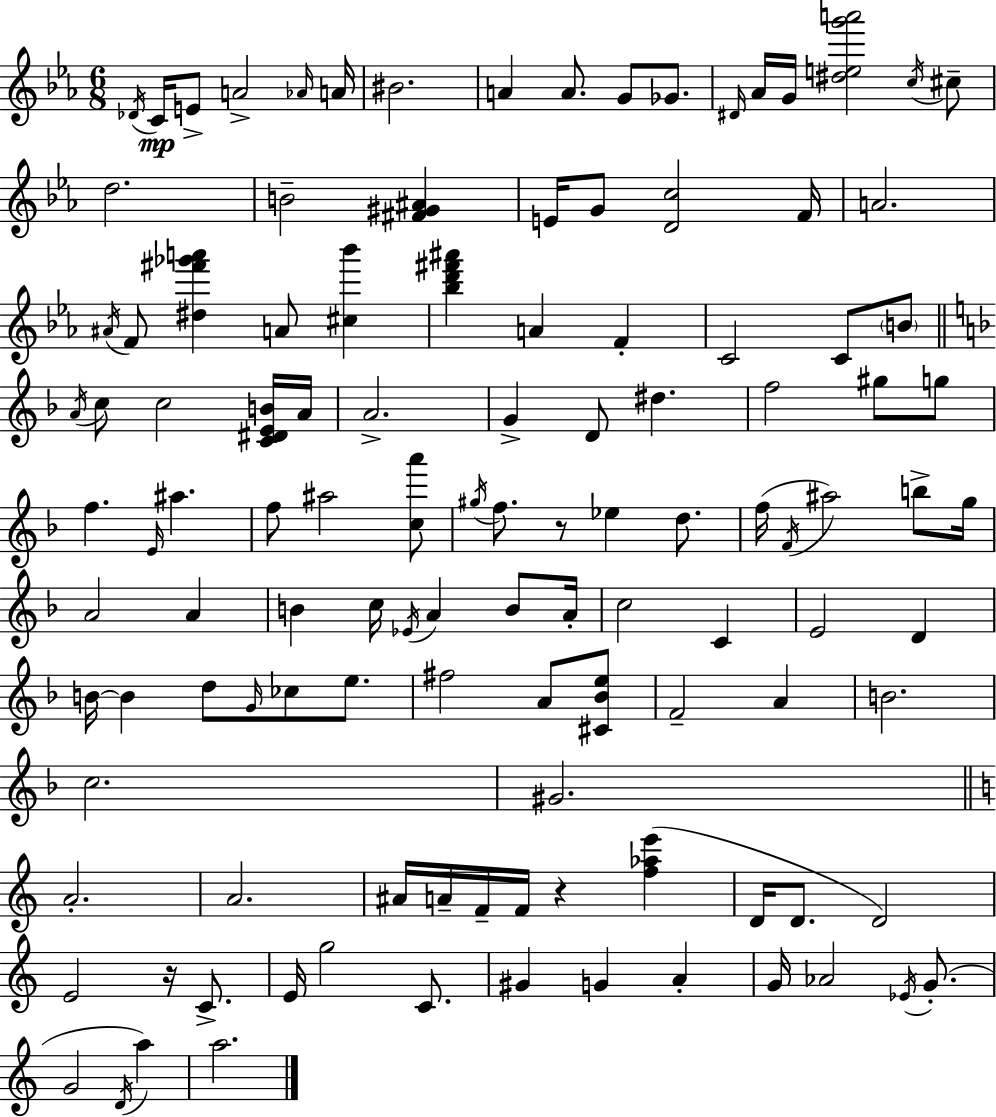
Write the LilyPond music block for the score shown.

{
  \clef treble
  \numericTimeSignature
  \time 6/8
  \key ees \major
  \acciaccatura { des'16 }\mp c'16 e'8-> a'2-> \grace { aes'16 } a'16 | bis'2. | a'4 a'8. g'8 ges'8. | \grace { dis'16 } aes'16 g'16 <dis'' e'' g''' a'''>2 \acciaccatura { c''16 } cis''8-- | \break d''2. | b'2-- <fis' gis' ais'>4 | e'16 g'8 <d' c''>2 f'16 | a'2. | \break \acciaccatura { ais'16 } f'8 <dis'' fis''' ges''' a'''>4 a'8 <cis'' bes'''>4 | <bes'' d''' fis''' ais'''>4 a'4 f'4-. | c'2 c'8 \parenthesize b'8 | \bar "||" \break \key d \minor \acciaccatura { a'16 } c''8 c''2 <c' dis' e' b'>16 a'16 | a'2.-> | g'4-> d'8 dis''4. | f''2 gis''8 g''8 | \break f''4. \grace { e'16 } ais''4. | f''8 ais''2 <c'' a'''>8 | \acciaccatura { gis''16 } f''8. r8 ees''4 d''8. | f''16( \acciaccatura { f'16 } ais''2) b''8-> g''16 | \break a'2 a'4 | b'4 c''16 \acciaccatura { ees'16 } a'4 b'8 a'16-. | c''2 c'4 | e'2 d'4 | \break b'16~ b'4 d''8 \grace { g'16 } ces''8 e''8. | fis''2 a'8 <cis' bes' e''>8 | f'2-- a'4 | b'2. | \break c''2. | gis'2. | \bar "||" \break \key a \minor a'2.-. | a'2. | ais'16 a'16-- f'16-- f'16 r4 <f'' aes'' e'''>4( | d'16 d'8. d'2) | \break e'2 r16 c'8.-> | e'16 g''2 c'8. | gis'4 g'4 a'4-. | g'16 aes'2 \acciaccatura { ees'16 } g'8.-.( | \break g'2 \acciaccatura { d'16 } a''4) | a''2. | \bar "|."
}